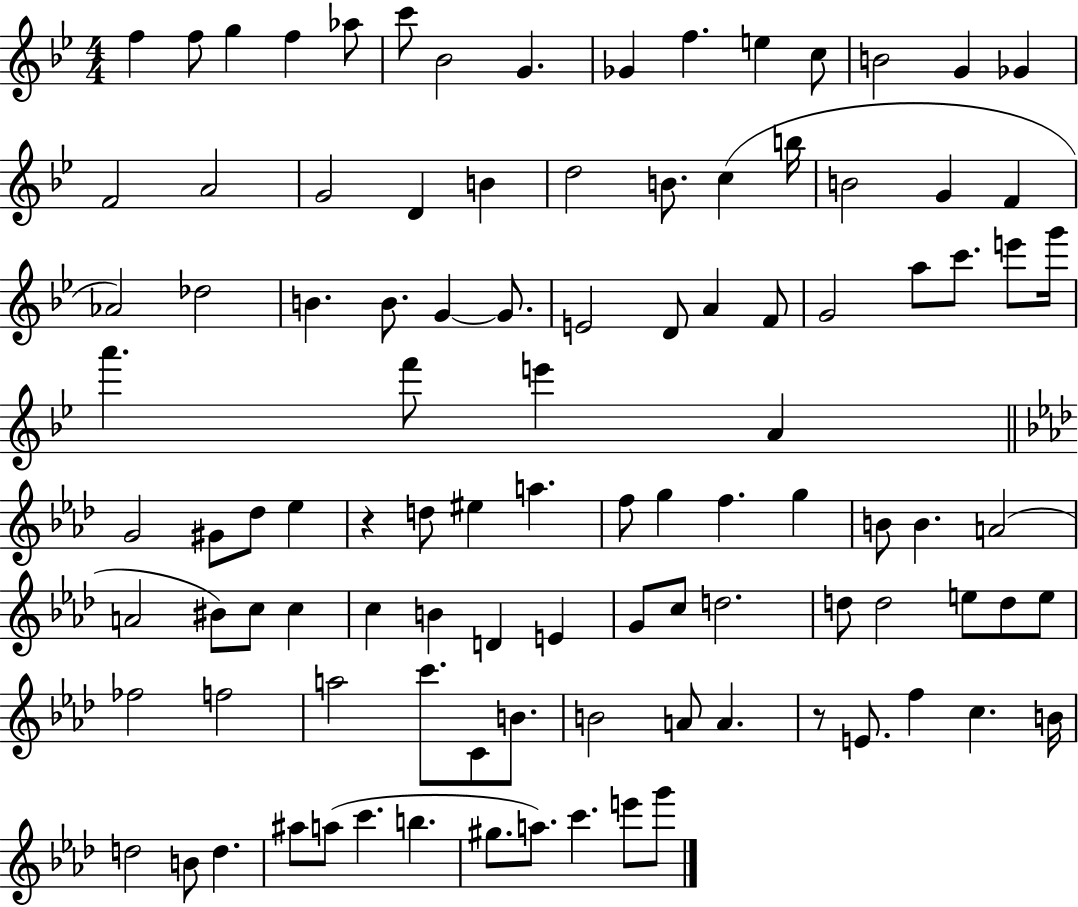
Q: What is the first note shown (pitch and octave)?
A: F5